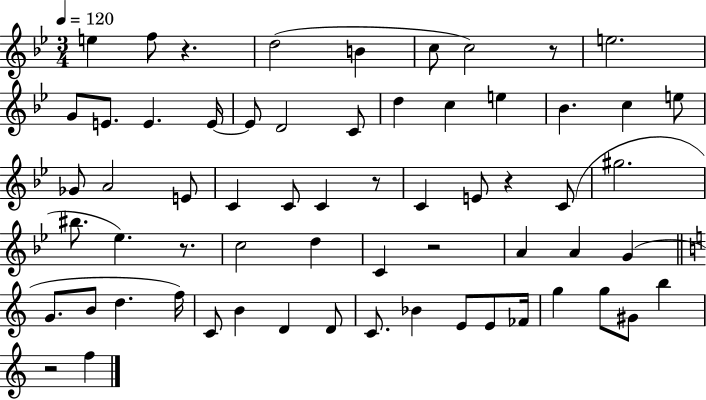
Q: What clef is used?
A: treble